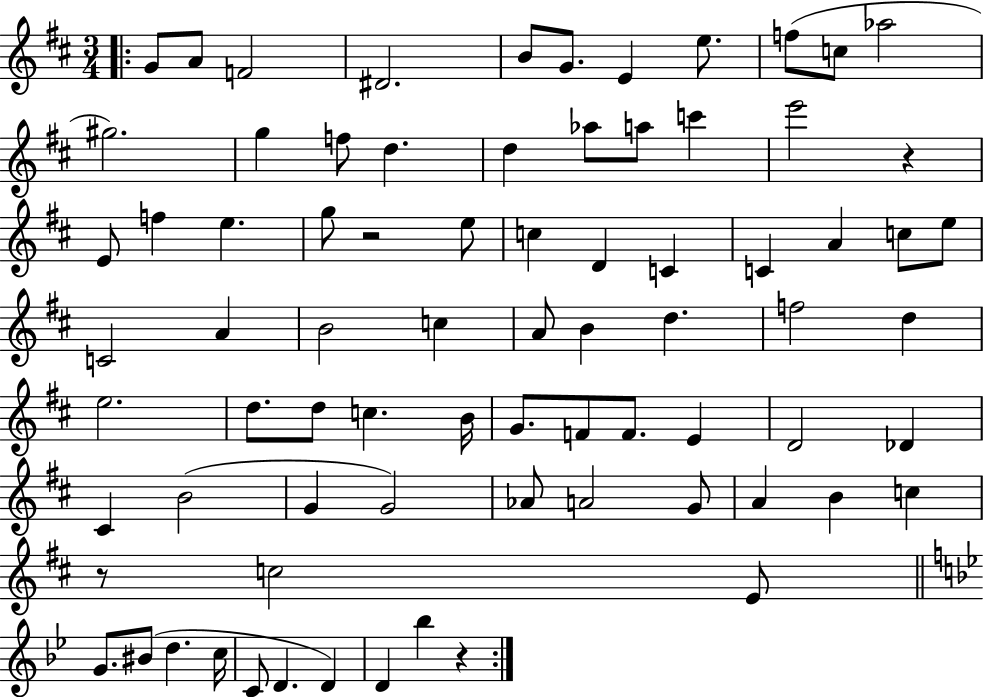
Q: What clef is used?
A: treble